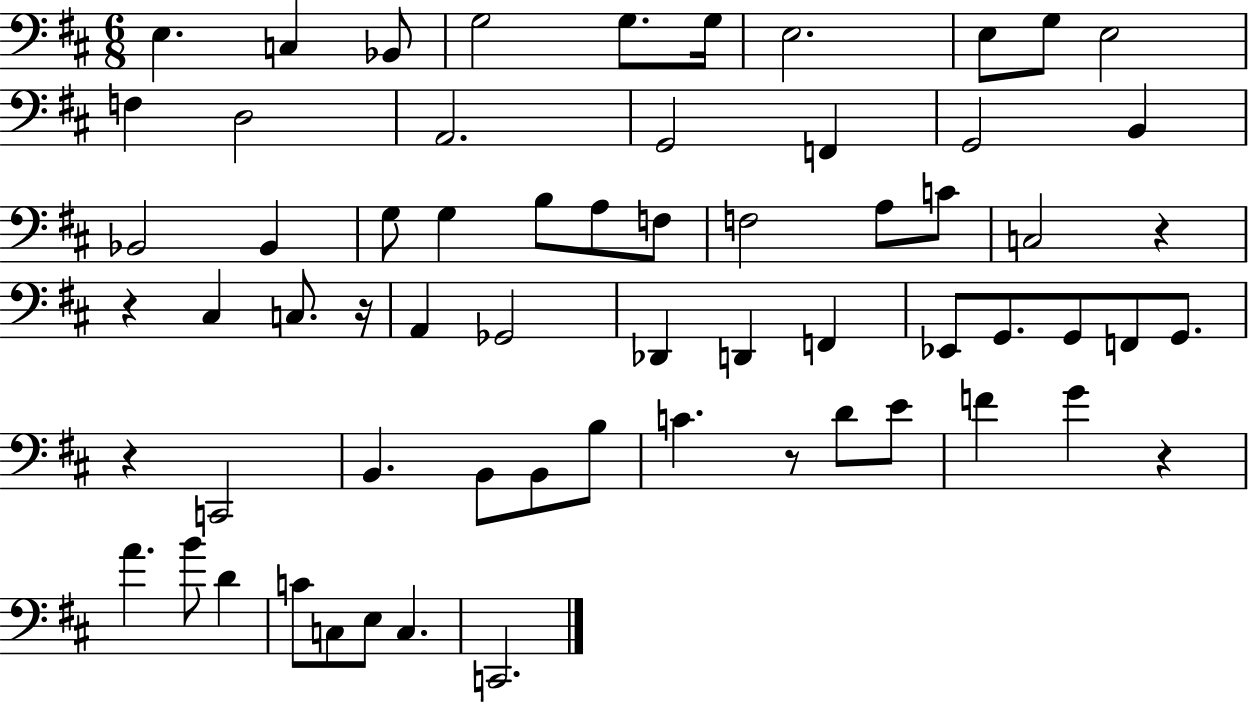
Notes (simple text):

E3/q. C3/q Bb2/e G3/h G3/e. G3/s E3/h. E3/e G3/e E3/h F3/q D3/h A2/h. G2/h F2/q G2/h B2/q Bb2/h Bb2/q G3/e G3/q B3/e A3/e F3/e F3/h A3/e C4/e C3/h R/q R/q C#3/q C3/e. R/s A2/q Gb2/h Db2/q D2/q F2/q Eb2/e G2/e. G2/e F2/e G2/e. R/q C2/h B2/q. B2/e B2/e B3/e C4/q. R/e D4/e E4/e F4/q G4/q R/q A4/q. B4/e D4/q C4/e C3/e E3/e C3/q. C2/h.